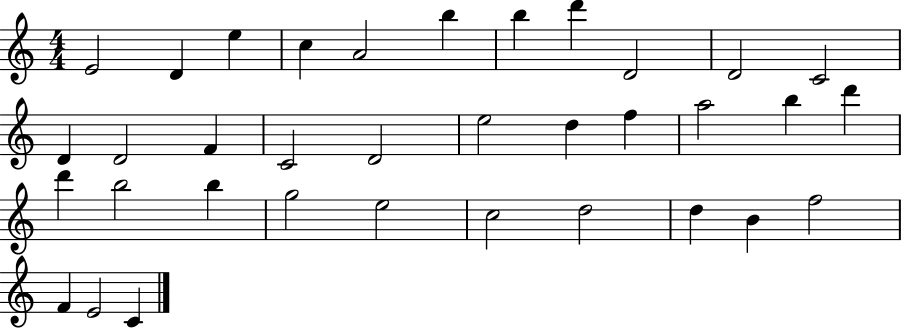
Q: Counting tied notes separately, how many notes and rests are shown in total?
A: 35